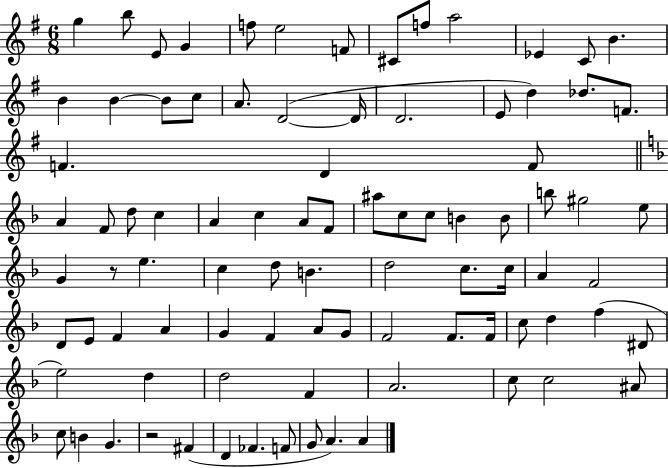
X:1
T:
M:6/8
L:1/8
K:G
g2 b E G2 | =f e4 =F | ^C =f a4 | _E2 C B3 |
B2 B2- B c | A3/2 (D4- D/2 | D6 | E d2) _d3/2 =F3/2 |
=F3 D2 =F ||
K:F
A2 F d c2 | A2 c2 A F | ^a c c =B2 =B | =b ^g4 e |
G2 z e3 | c2 d =B3 | d4 c3/2 c/2 | A2 F4 |
D E F2 A2 | G2 F2 A G | F4 F3/2 F/2 | c d2 (f2 ^D |
e4) d2 | d4 F2 | A6 | c c4 ^A |
c =B2 G3 | z4 (^F2 | D2 _F3 =F | G A3) A2 |]